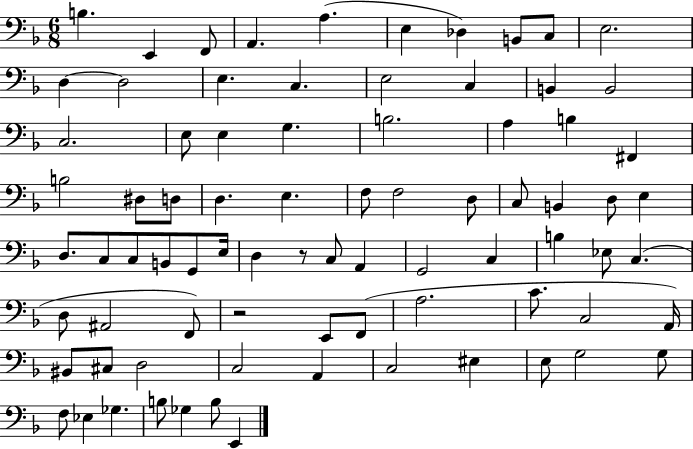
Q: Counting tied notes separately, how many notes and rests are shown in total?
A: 80